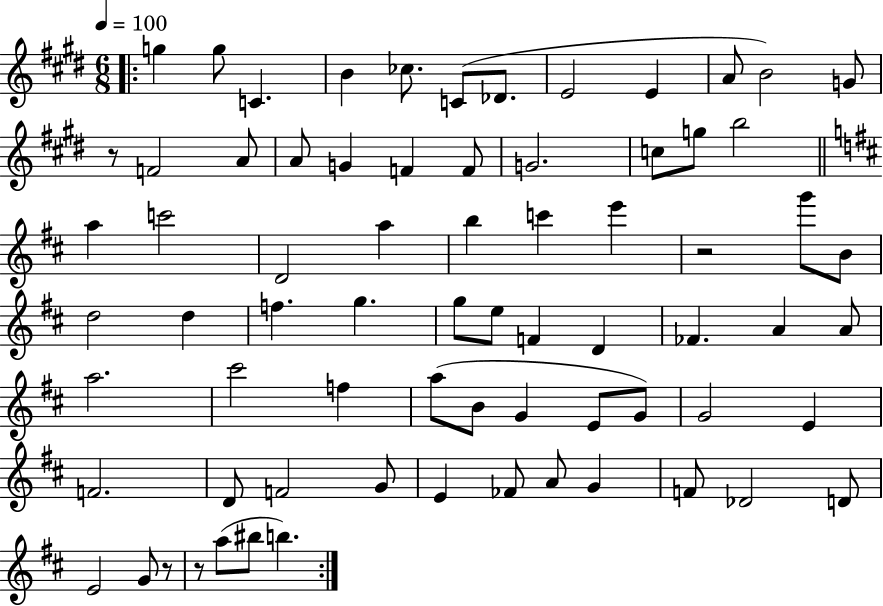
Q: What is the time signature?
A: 6/8